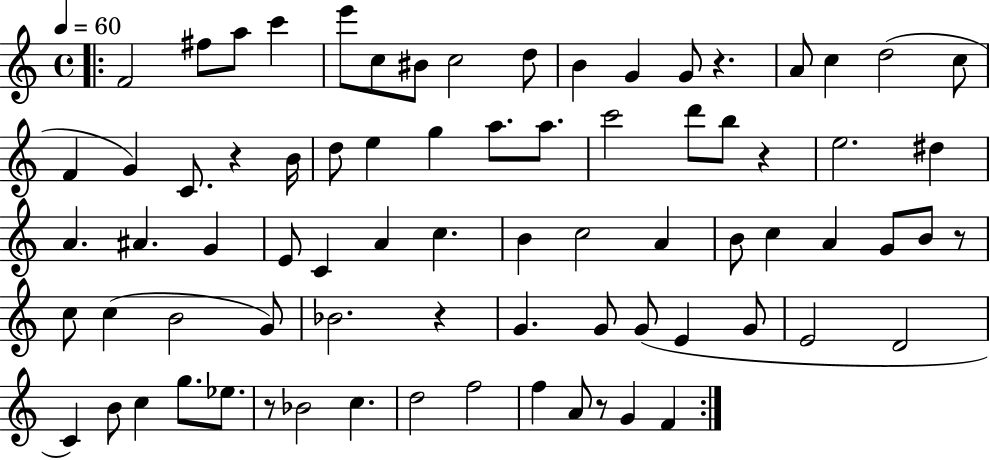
{
  \clef treble
  \time 4/4
  \defaultTimeSignature
  \key c \major
  \tempo 4 = 60
  \repeat volta 2 { \bar ".|:" f'2 fis''8 a''8 c'''4 | e'''8 c''8 bis'8 c''2 d''8 | b'4 g'4 g'8 r4. | a'8 c''4 d''2( c''8 | \break f'4 g'4) c'8. r4 b'16 | d''8 e''4 g''4 a''8. a''8. | c'''2 d'''8 b''8 r4 | e''2. dis''4 | \break a'4. ais'4. g'4 | e'8 c'4 a'4 c''4. | b'4 c''2 a'4 | b'8 c''4 a'4 g'8 b'8 r8 | \break c''8 c''4( b'2 g'8) | bes'2. r4 | g'4. g'8 g'8( e'4 g'8 | e'2 d'2 | \break c'4) b'8 c''4 g''8. ees''8. | r8 bes'2 c''4. | d''2 f''2 | f''4 a'8 r8 g'4 f'4 | \break }
}